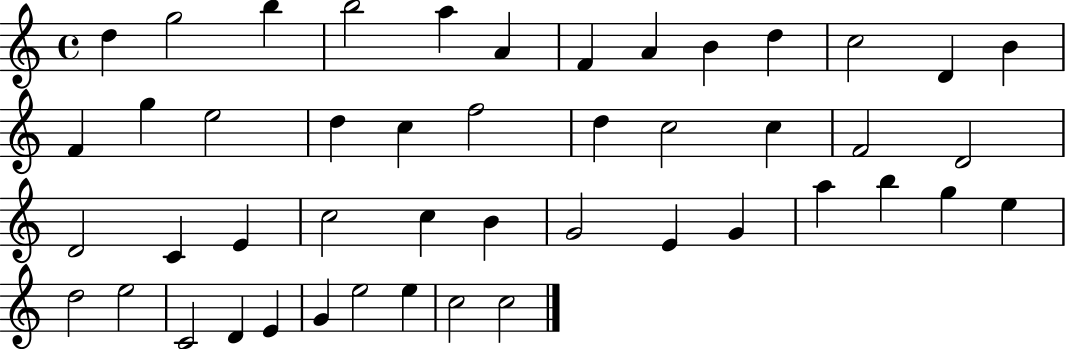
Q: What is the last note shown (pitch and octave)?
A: C5